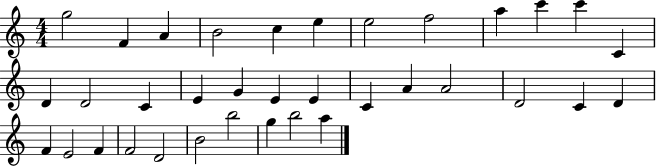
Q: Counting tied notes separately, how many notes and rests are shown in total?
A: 35